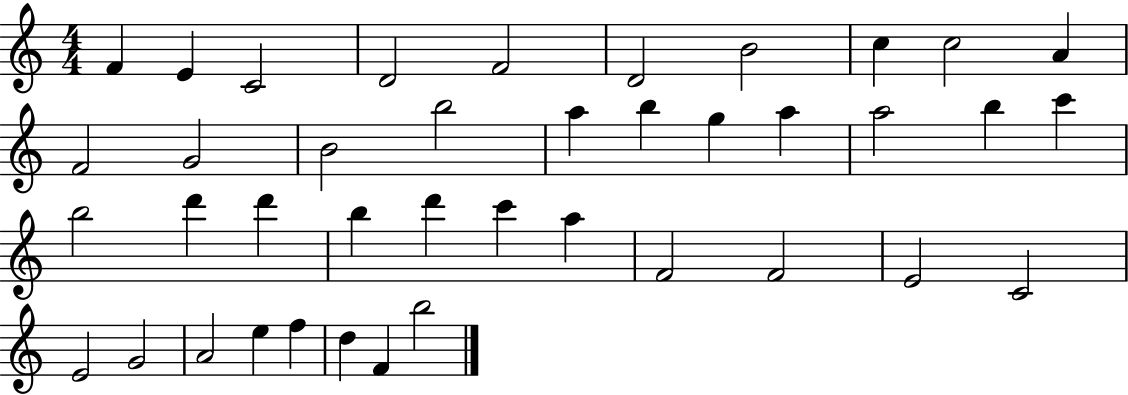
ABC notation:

X:1
T:
M:4/4
L:1/8
K:C
F2 E2 C4 | D4 F4 | D4 B4 | c2 c4 A2 |
F4 G4 | B4 b4 | a2 b2 g2 a2 | a4 b2 c'2 |
b4 d'2 d'2 | b2 d'2 c'2 a2 | F4 F4 | E4 C4 |
E4 G4 | A4 e2 f2 | d2 F2 b4 |]